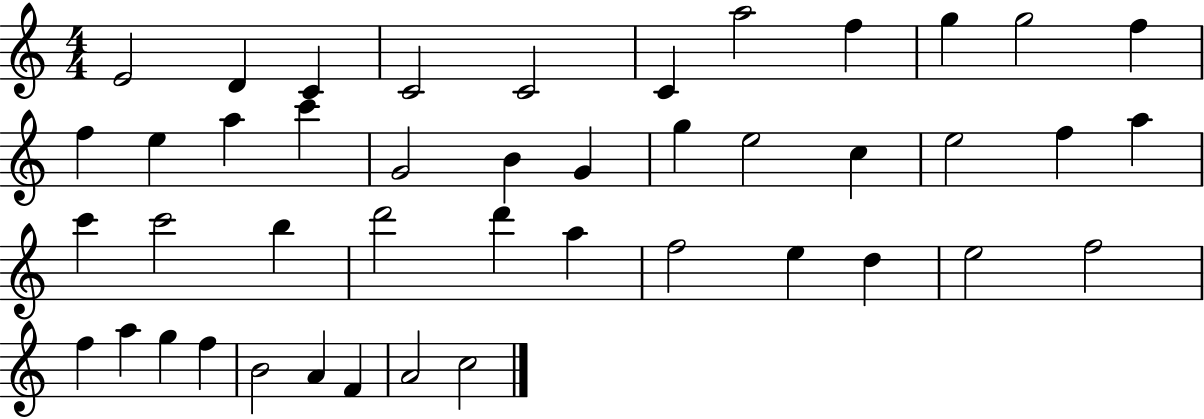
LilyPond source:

{
  \clef treble
  \numericTimeSignature
  \time 4/4
  \key c \major
  e'2 d'4 c'4 | c'2 c'2 | c'4 a''2 f''4 | g''4 g''2 f''4 | \break f''4 e''4 a''4 c'''4 | g'2 b'4 g'4 | g''4 e''2 c''4 | e''2 f''4 a''4 | \break c'''4 c'''2 b''4 | d'''2 d'''4 a''4 | f''2 e''4 d''4 | e''2 f''2 | \break f''4 a''4 g''4 f''4 | b'2 a'4 f'4 | a'2 c''2 | \bar "|."
}